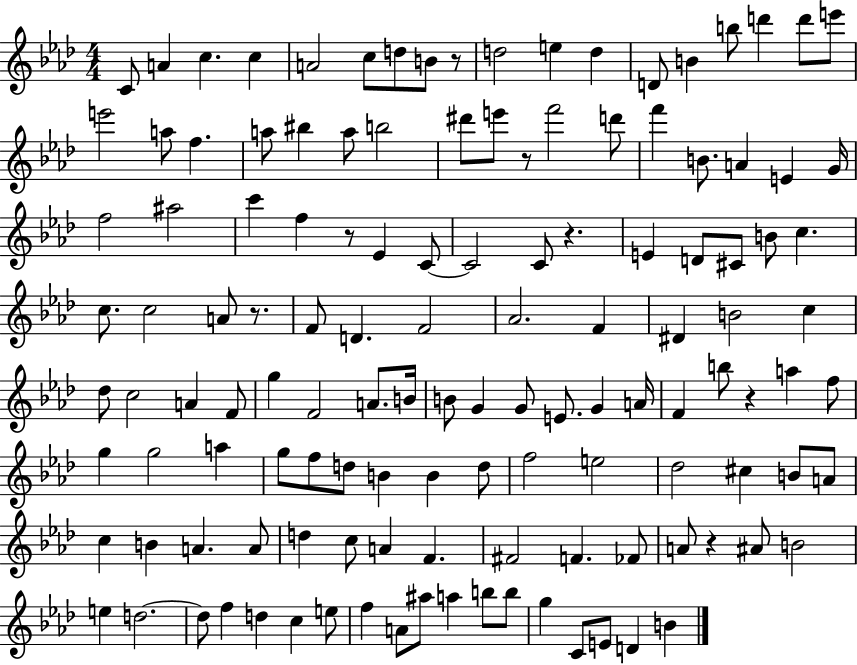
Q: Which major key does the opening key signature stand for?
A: Ab major